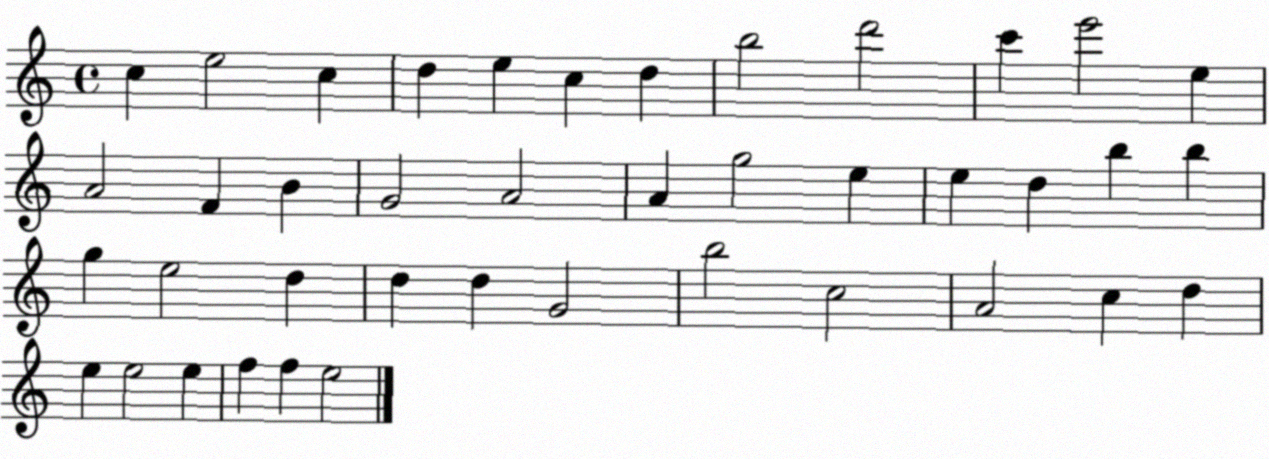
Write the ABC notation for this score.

X:1
T:
M:C
L:1/8
K:C
c2 e4 c2 | d2 e2 c2 d2 | b4 d'4 | c'2 e'4 e2 |
A4 F2 B2 | G4 A4 | A2 g4 e2 | e2 d2 b2 b2 |
g2 e4 d2 | d2 d2 G4 | b4 c4 | A4 c2 d2 |
e2 e4 e2 | f2 f2 e4 |]